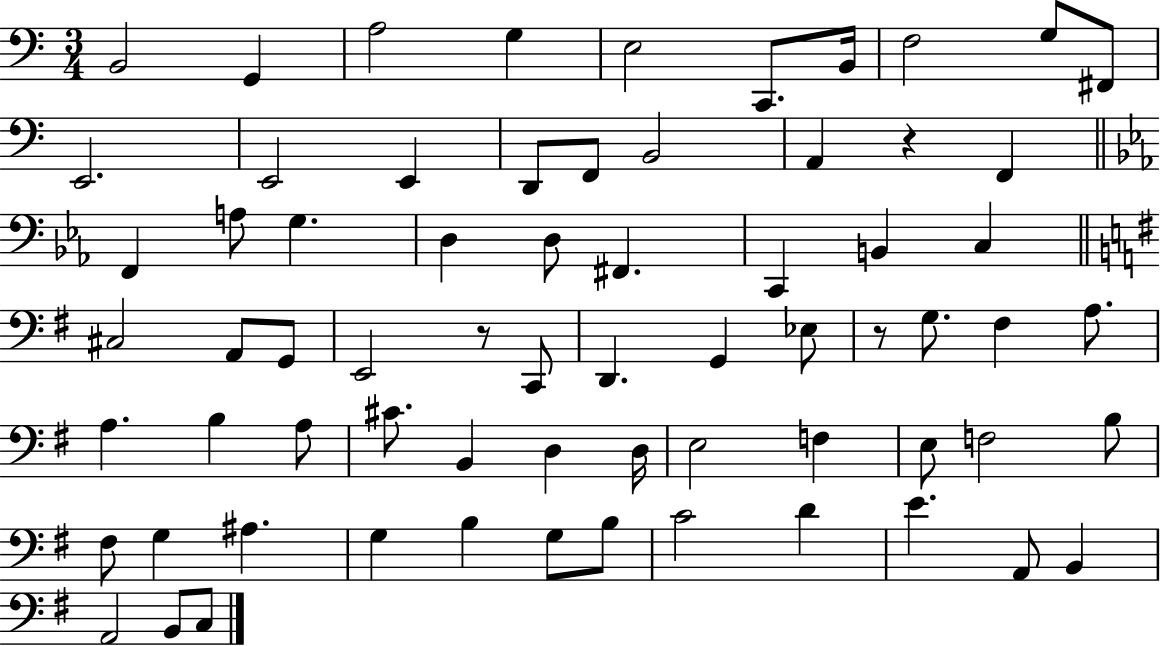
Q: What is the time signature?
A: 3/4